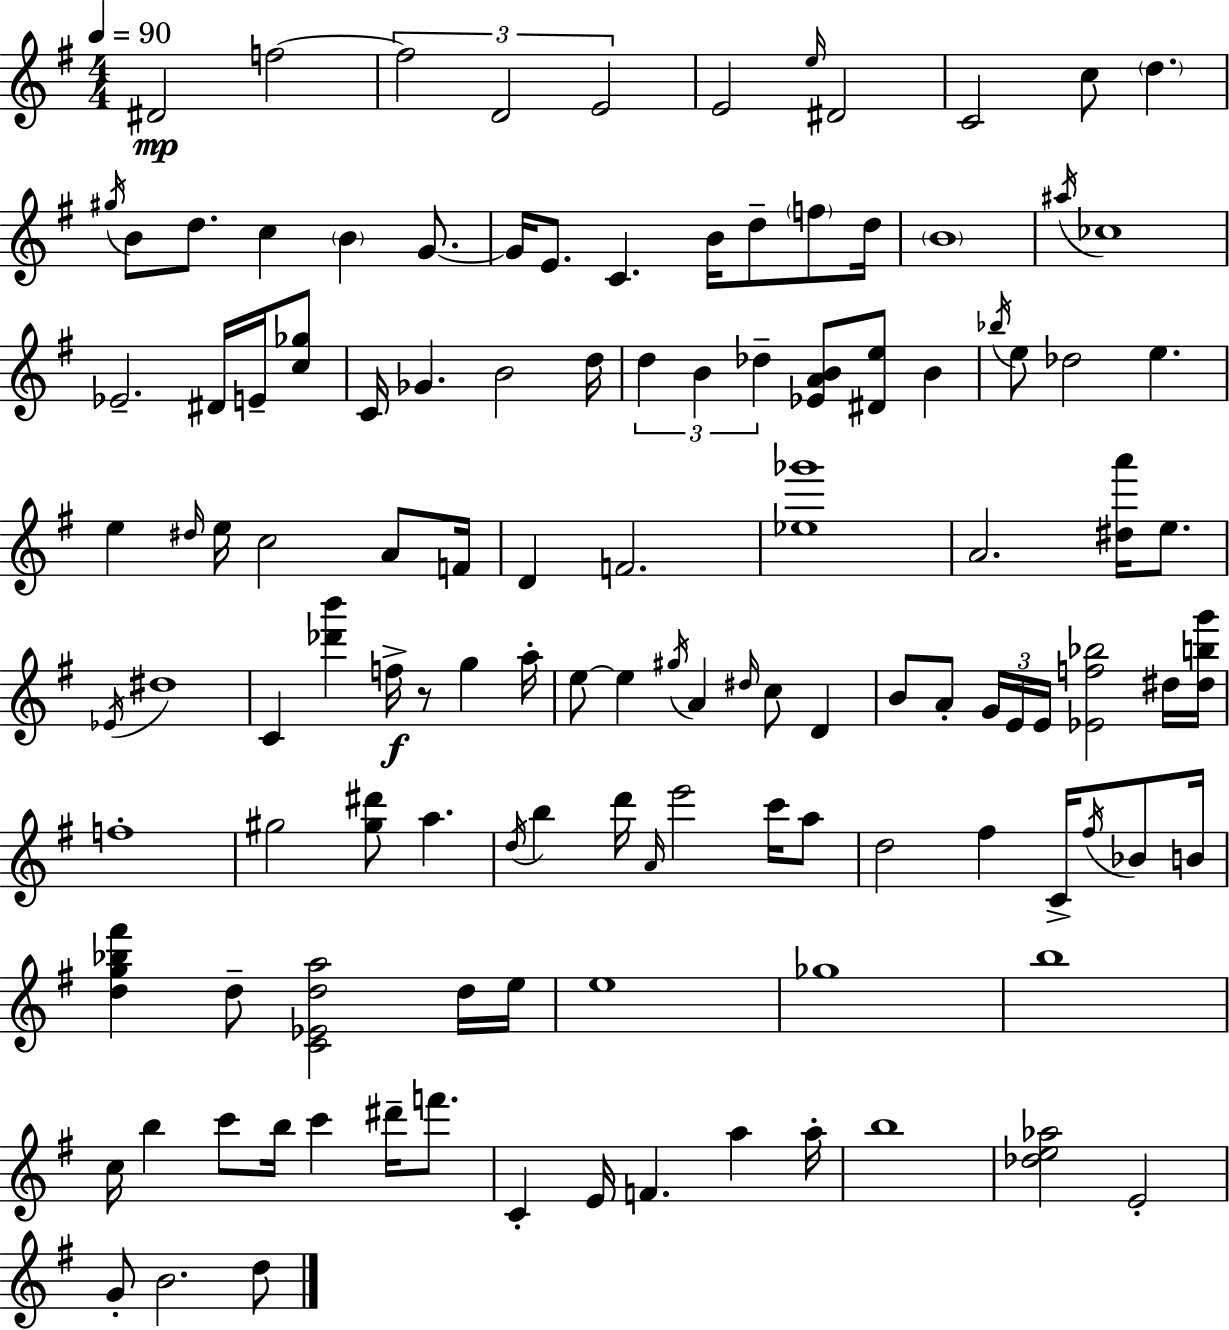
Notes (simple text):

D#4/h F5/h 3(F5/h D4/h E4/h) E4/h {E5/s} D#4/h C4/h C5/e D5/q. {G#5/s} B4/e D5/e. C5/q B4/q G4/e. G4/s E4/e. C4/q. B4/s D5/e F5/e D5/s B4/w {A#5/s} Cb5/w Eb4/h. D#4/s E4/s [C5,Gb5]/e C4/s Gb4/q. B4/h D5/s 3(D5/q B4/q Db5/q) [Eb4,A4,B4]/e [D#4,E5]/e B4/q {Bb5/s} E5/e Db5/h E5/q. E5/q {D#5/s} E5/s C5/h A4/e F4/s D4/q F4/h. [Eb5,Gb6]/w A4/h. [D#5,A6]/s E5/e. {Eb4/s} D#5/w C4/q [Db6,B6]/q F5/s R/e G5/q A5/s E5/e E5/q {G#5/s} A4/q {D#5/s} C5/e D4/q B4/e A4/e 3(G4/s E4/s E4/s) [Eb4,F5,Bb5]/h D#5/s [D#5,B5,G6]/s F5/w G#5/h [G#5,D#6]/e A5/q. {D5/s} B5/q D6/s {A4/s} E6/h C6/s A5/e D5/h F#5/q C4/s {F#5/s} Bb4/e B4/s [D5,G5,Bb5,F#6]/q D5/e [C4,Eb4,D5,A5]/h D5/s E5/s E5/w Gb5/w B5/w C5/s B5/q C6/e B5/s C6/q D#6/s F6/e. C4/q E4/s F4/q. A5/q A5/s B5/w [Db5,E5,Ab5]/h E4/h G4/e B4/h. D5/e